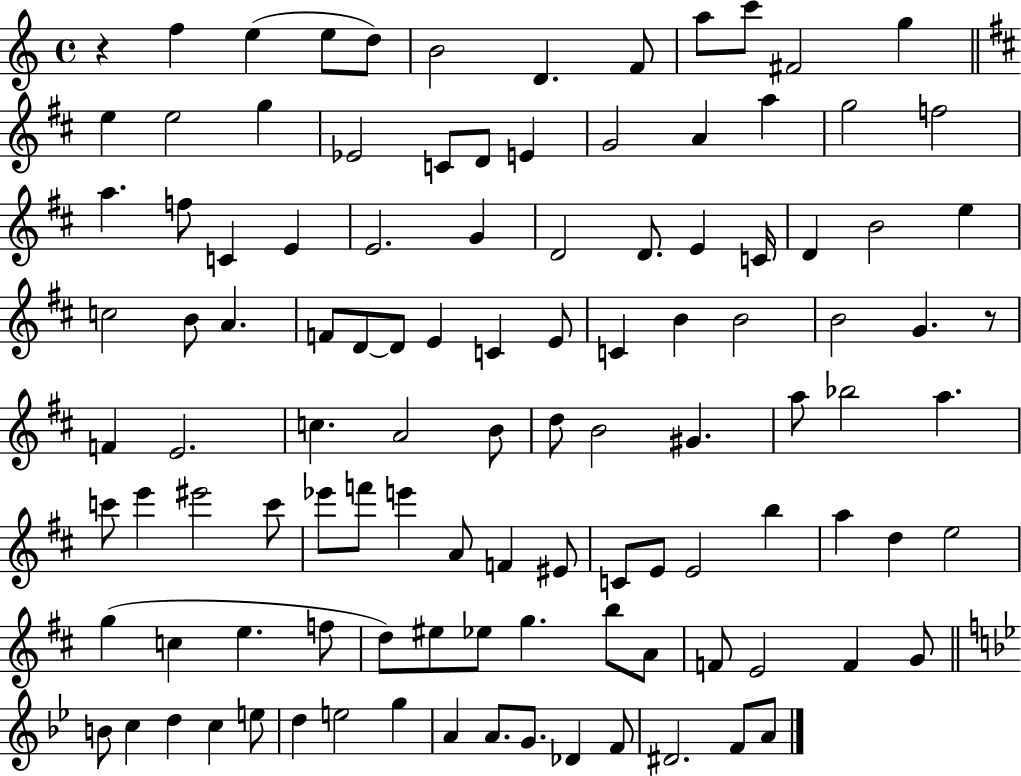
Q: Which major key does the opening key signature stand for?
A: C major